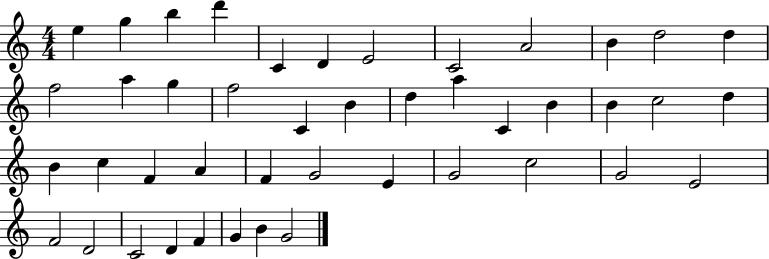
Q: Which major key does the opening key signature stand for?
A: C major